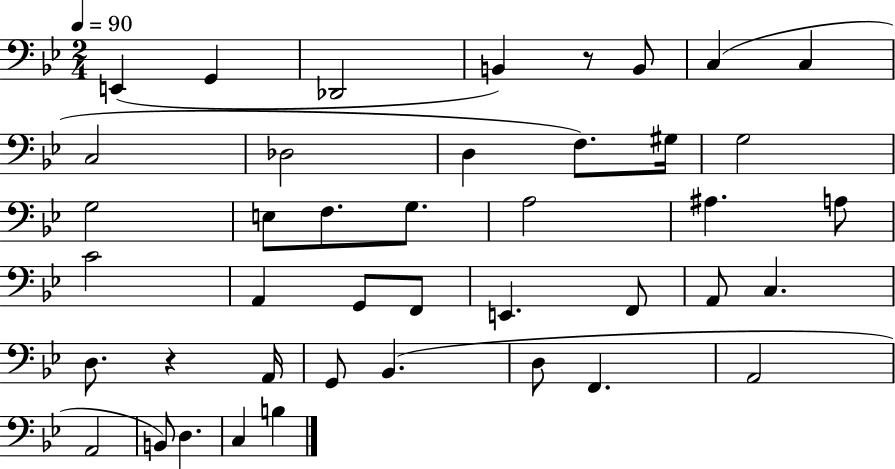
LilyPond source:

{
  \clef bass
  \numericTimeSignature
  \time 2/4
  \key bes \major
  \tempo 4 = 90
  e,4( g,4 | des,2 | b,4) r8 b,8 | c4( c4 | \break c2 | des2 | d4 f8.) gis16 | g2 | \break g2 | e8 f8. g8. | a2 | ais4. a8 | \break c'2 | a,4 g,8 f,8 | e,4. f,8 | a,8 c4. | \break d8. r4 a,16 | g,8 bes,4.( | d8 f,4. | a,2 | \break a,2 | b,8) d4. | c4 b4 | \bar "|."
}